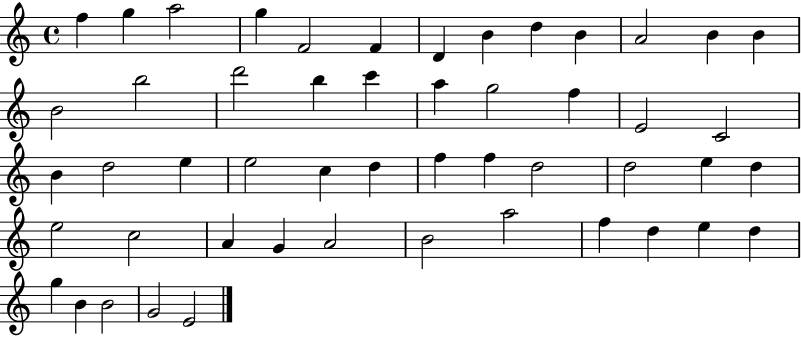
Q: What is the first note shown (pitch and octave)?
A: F5